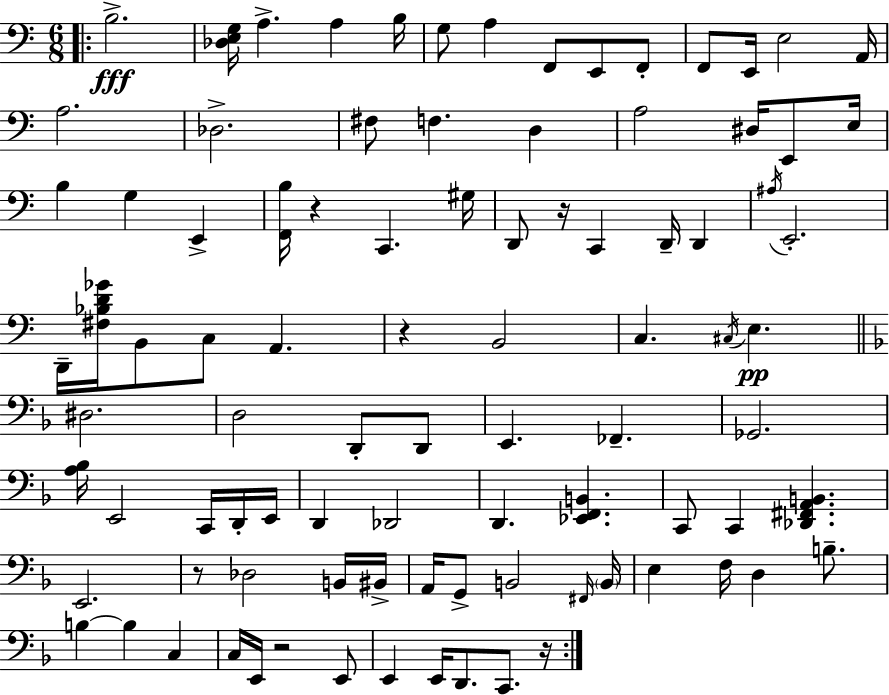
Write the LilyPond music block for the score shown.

{
  \clef bass
  \numericTimeSignature
  \time 6/8
  \key c \major
  \repeat volta 2 { \bar ".|:" b2.->\fff | <des e g>16 a4.-> a4 b16 | g8 a4 f,8 e,8 f,8-. | f,8 e,16 e2 a,16 | \break a2. | des2.-> | fis8 f4. d4 | a2 dis16 e,8 e16 | \break b4 g4 e,4-> | <f, b>16 r4 c,4. gis16 | d,8 r16 c,4 d,16-- d,4 | \acciaccatura { ais16 } e,2.-. | \break d,16-- <fis bes d' ges'>16 b,8 c8 a,4. | r4 b,2 | c4. \acciaccatura { cis16 } e4.\pp | \bar "||" \break \key f \major dis2. | d2 d,8-. d,8 | e,4. fes,4.-- | ges,2. | \break <a bes>16 e,2 c,16 d,16-. e,16 | d,4 des,2 | d,4. <ees, f, b,>4. | c,8 c,4 <des, fis, a, b,>4. | \break e,2. | r8 des2 b,16 bis,16-> | a,16 g,8-> b,2 \grace { fis,16 } \parenthesize b,16 | e4 f16 d4 b8.-- | \break b4~ b4 c4 | c16 e,16 r2 e,8 | e,4 e,16 d,8. c,8. r16 | }
}